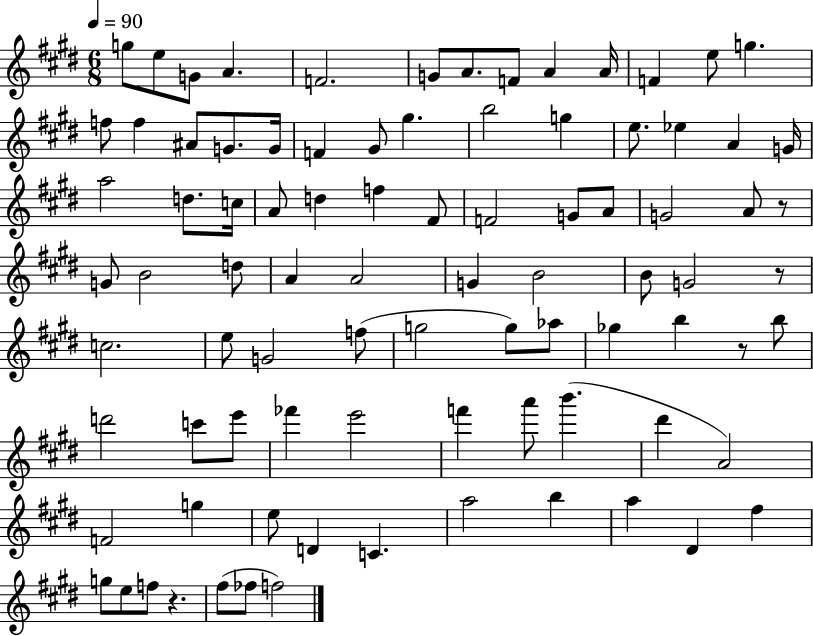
X:1
T:
M:6/8
L:1/8
Q:1/4=90
K:E
=g e =G A3 | =F6 | =G A3/2 =F A2 A/2 | =F2 e =g3 |
=f =f2 ^A =G3/2 =G/2 | =F2 G g3 | b4 =g2 | e3/2 _e2 A2 =G/2 |
a4 =d3/2 =c/2 | A =d2 =f2 ^F | =F4 =G A | =G4 A z |
=G B4 =d | A2 A4 | =G2 B4 | B =G4 z |
=c6 | e =G4 (=f | =g4 =g) _a | _g2 b2 z b |
=d'4 =c' e' | _f'2 e'4 | =f'2 a' (b'3 | d'2 A4) |
=F4 =g2 | e =D2 =C3 | a4 b2 | a2 D2 f2 |
=g e =f z3 | (f _f =f4) |]